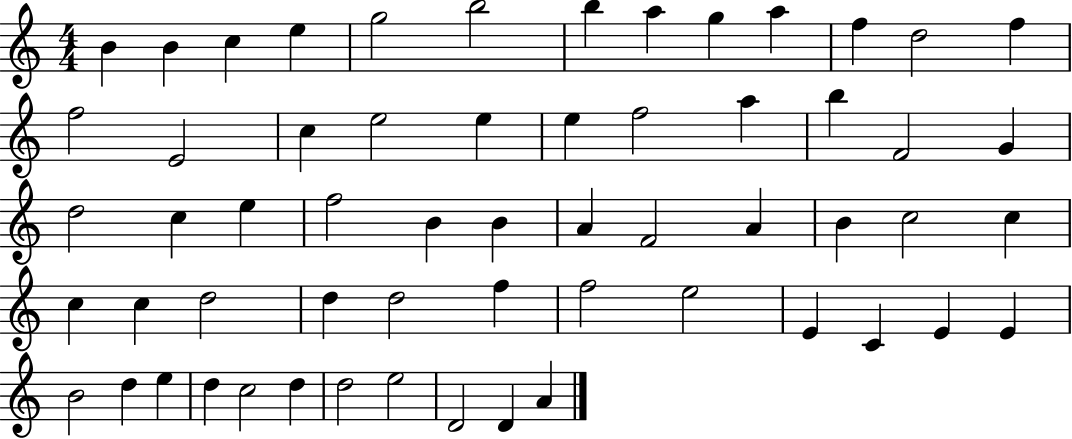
{
  \clef treble
  \numericTimeSignature
  \time 4/4
  \key c \major
  b'4 b'4 c''4 e''4 | g''2 b''2 | b''4 a''4 g''4 a''4 | f''4 d''2 f''4 | \break f''2 e'2 | c''4 e''2 e''4 | e''4 f''2 a''4 | b''4 f'2 g'4 | \break d''2 c''4 e''4 | f''2 b'4 b'4 | a'4 f'2 a'4 | b'4 c''2 c''4 | \break c''4 c''4 d''2 | d''4 d''2 f''4 | f''2 e''2 | e'4 c'4 e'4 e'4 | \break b'2 d''4 e''4 | d''4 c''2 d''4 | d''2 e''2 | d'2 d'4 a'4 | \break \bar "|."
}